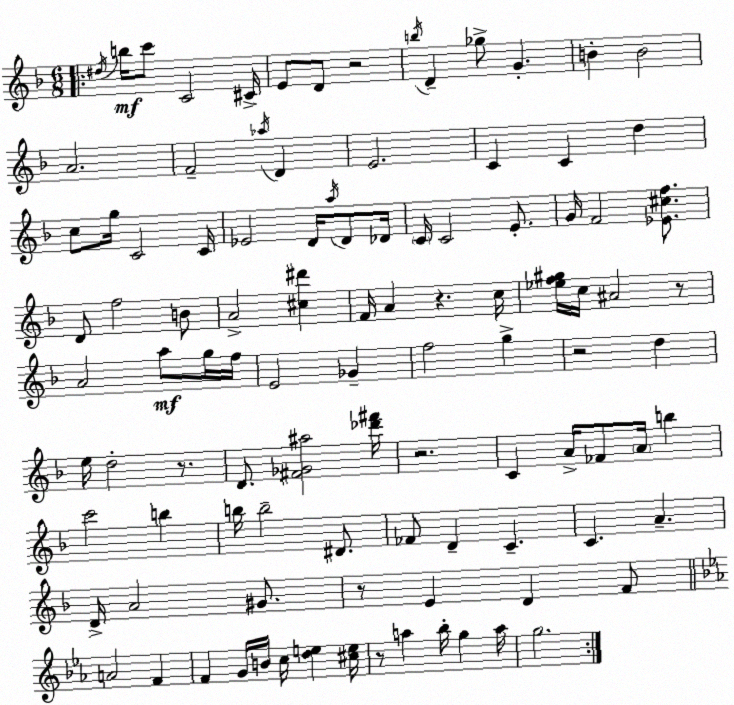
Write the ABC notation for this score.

X:1
T:
M:6/8
L:1/8
K:F
|: {/^d/2} !mf!=b/2 c' C4 !accent!^C/2 | E D z4 | {/=b/2} !tenuto!D2 !accent!_g .=G3 | .=B2 =B4 |
A6 | !tenuto!F4 {/_a/2} D2 | E6 | C2 C2 d2 |
c g/2 C4 C/2 | _E4 D/2 {/a/2} D _D/2 | C/2 C4 .E3/2 | G/2 F4 [_E^cf]3/2 |
D f4 =B | !accent!A4 [^c^d']2 | F/2 A2 z3 c/2 | [_ef^g]/2 c/2 ^A4 z |
A4 !mf!a g/2 f/2 | E4 !tenuto!_G2 | f4 !accent!g2 | z4 d2 |
e/2 .d4 z3/2 | D3/2 [^F_G^a]4 [_d'^f']/2 | z6 | C2 !accent!A/2 _F A/2 =b2 |
c'4 =b2 | =b/2 !tenuto!=b4 ^D3/2 | _F !tenuto!D2 !tenuto!C3 | C3 !tenuto!A3 |
!accent!D/2 A4 ^G3/2 | z E2 D2 F ||
K:Eb
=A4 F2 | F2 G/2 =B/2 c/2 [d=e]2 [^c=e]/2 | z =a2 .b/2 g2 =a/2 | g6 :|